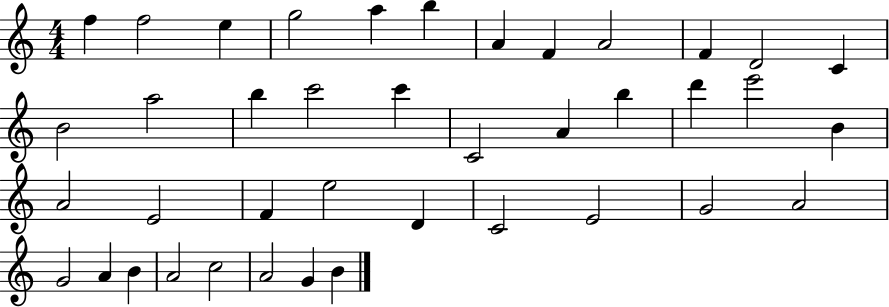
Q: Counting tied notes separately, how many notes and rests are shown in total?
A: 40